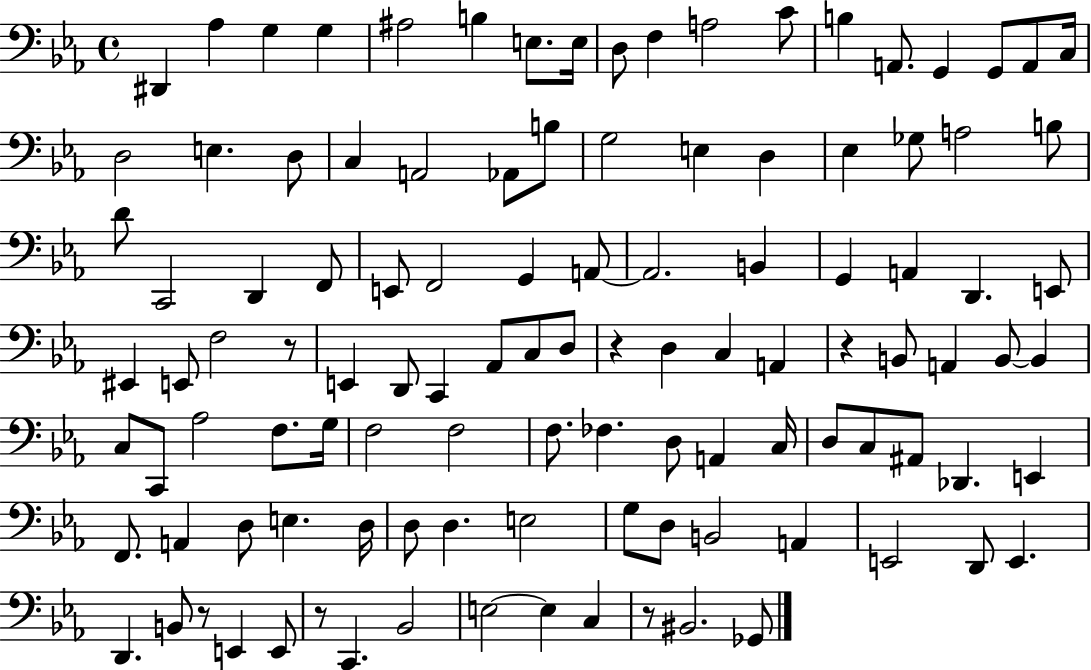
{
  \clef bass
  \time 4/4
  \defaultTimeSignature
  \key ees \major
  dis,4 aes4 g4 g4 | ais2 b4 e8. e16 | d8 f4 a2 c'8 | b4 a,8. g,4 g,8 a,8 c16 | \break d2 e4. d8 | c4 a,2 aes,8 b8 | g2 e4 d4 | ees4 ges8 a2 b8 | \break d'8 c,2 d,4 f,8 | e,8 f,2 g,4 a,8~ | a,2. b,4 | g,4 a,4 d,4. e,8 | \break eis,4 e,8 f2 r8 | e,4 d,8 c,4 aes,8 c8 d8 | r4 d4 c4 a,4 | r4 b,8 a,4 b,8~ b,4 | \break c8 c,8 aes2 f8. g16 | f2 f2 | f8. fes4. d8 a,4 c16 | d8 c8 ais,8 des,4. e,4 | \break f,8. a,4 d8 e4. d16 | d8 d4. e2 | g8 d8 b,2 a,4 | e,2 d,8 e,4. | \break d,4. b,8 r8 e,4 e,8 | r8 c,4. bes,2 | e2~ e4 c4 | r8 bis,2. ges,8 | \break \bar "|."
}